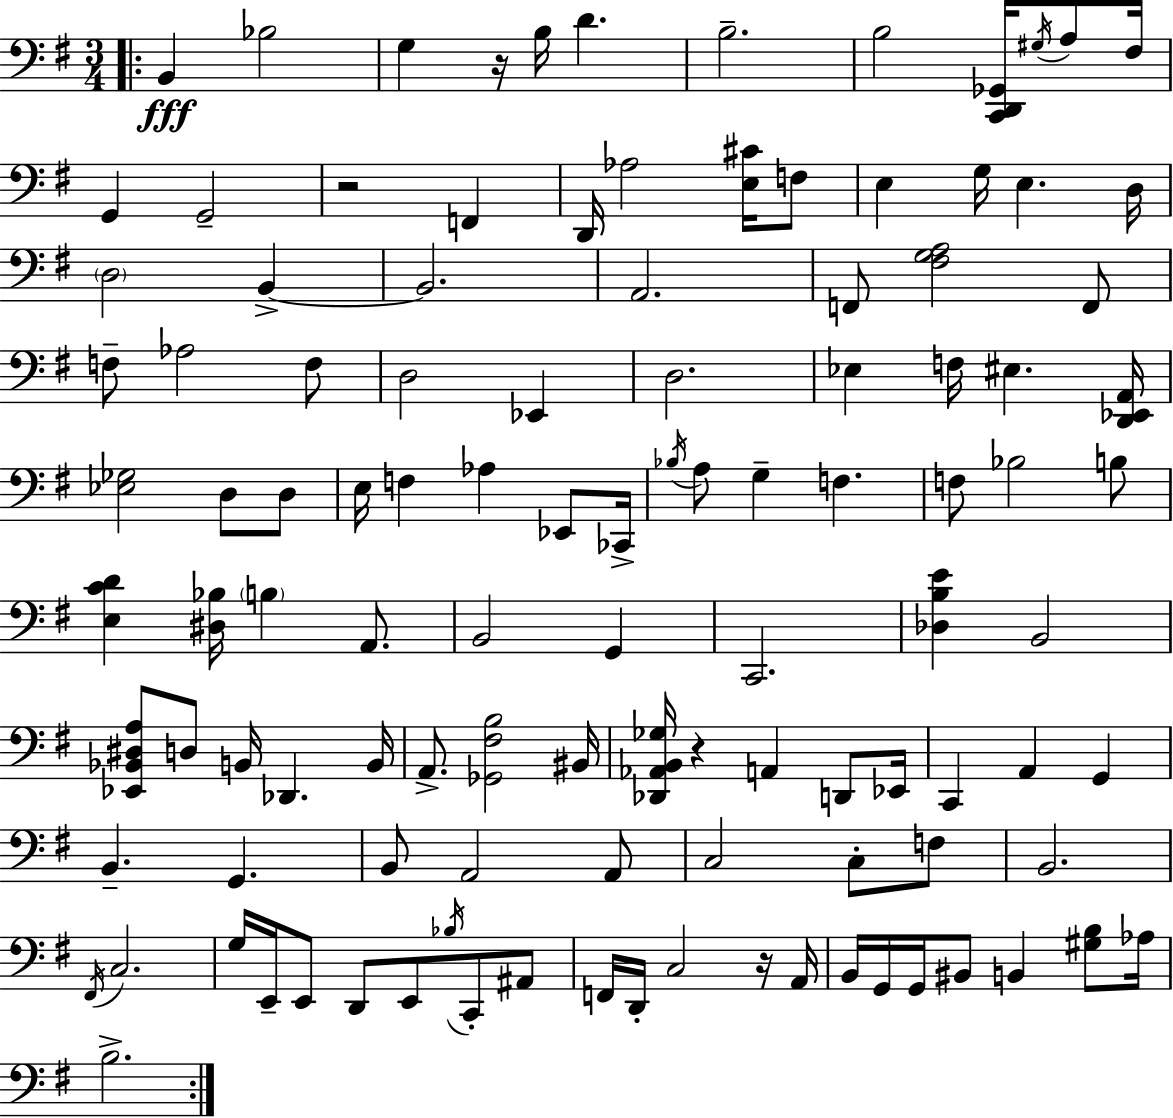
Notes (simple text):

B2/q Bb3/h G3/q R/s B3/s D4/q. B3/h. B3/h [C2,D2,Gb2]/s {G#3/s} A3/e F#3/s G2/q G2/h R/h F2/q D2/s Ab3/h [E3,C#4]/s F3/e E3/q G3/s E3/q. D3/s D3/h B2/q B2/h. A2/h. F2/e [F#3,G3,A3]/h F2/e F3/e Ab3/h F3/e D3/h Eb2/q D3/h. Eb3/q F3/s E#3/q. [D2,Eb2,A2]/s [Eb3,Gb3]/h D3/e D3/e E3/s F3/q Ab3/q Eb2/e Cb2/s {Bb3/s} A3/e G3/q F3/q. F3/e Bb3/h B3/e [E3,C4,D4]/q [D#3,Bb3]/s B3/q A2/e. B2/h G2/q C2/h. [Db3,B3,E4]/q B2/h [Eb2,Bb2,D#3,A3]/e D3/e B2/s Db2/q. B2/s A2/e. [Gb2,F#3,B3]/h B#2/s [Db2,Ab2,B2,Gb3]/s R/q A2/q D2/e Eb2/s C2/q A2/q G2/q B2/q. G2/q. B2/e A2/h A2/e C3/h C3/e F3/e B2/h. {F#2/s} C3/h. G3/s E2/s E2/e D2/e E2/e {Bb3/s} C2/e A#2/e F2/s D2/s C3/h R/s A2/s B2/s G2/s G2/s B#2/e B2/q [G#3,B3]/e Ab3/s B3/h.